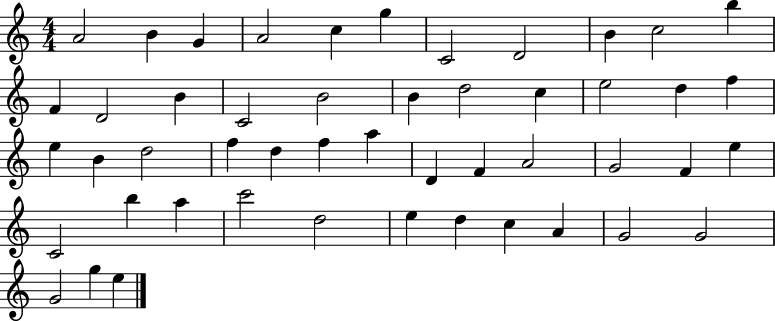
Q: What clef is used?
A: treble